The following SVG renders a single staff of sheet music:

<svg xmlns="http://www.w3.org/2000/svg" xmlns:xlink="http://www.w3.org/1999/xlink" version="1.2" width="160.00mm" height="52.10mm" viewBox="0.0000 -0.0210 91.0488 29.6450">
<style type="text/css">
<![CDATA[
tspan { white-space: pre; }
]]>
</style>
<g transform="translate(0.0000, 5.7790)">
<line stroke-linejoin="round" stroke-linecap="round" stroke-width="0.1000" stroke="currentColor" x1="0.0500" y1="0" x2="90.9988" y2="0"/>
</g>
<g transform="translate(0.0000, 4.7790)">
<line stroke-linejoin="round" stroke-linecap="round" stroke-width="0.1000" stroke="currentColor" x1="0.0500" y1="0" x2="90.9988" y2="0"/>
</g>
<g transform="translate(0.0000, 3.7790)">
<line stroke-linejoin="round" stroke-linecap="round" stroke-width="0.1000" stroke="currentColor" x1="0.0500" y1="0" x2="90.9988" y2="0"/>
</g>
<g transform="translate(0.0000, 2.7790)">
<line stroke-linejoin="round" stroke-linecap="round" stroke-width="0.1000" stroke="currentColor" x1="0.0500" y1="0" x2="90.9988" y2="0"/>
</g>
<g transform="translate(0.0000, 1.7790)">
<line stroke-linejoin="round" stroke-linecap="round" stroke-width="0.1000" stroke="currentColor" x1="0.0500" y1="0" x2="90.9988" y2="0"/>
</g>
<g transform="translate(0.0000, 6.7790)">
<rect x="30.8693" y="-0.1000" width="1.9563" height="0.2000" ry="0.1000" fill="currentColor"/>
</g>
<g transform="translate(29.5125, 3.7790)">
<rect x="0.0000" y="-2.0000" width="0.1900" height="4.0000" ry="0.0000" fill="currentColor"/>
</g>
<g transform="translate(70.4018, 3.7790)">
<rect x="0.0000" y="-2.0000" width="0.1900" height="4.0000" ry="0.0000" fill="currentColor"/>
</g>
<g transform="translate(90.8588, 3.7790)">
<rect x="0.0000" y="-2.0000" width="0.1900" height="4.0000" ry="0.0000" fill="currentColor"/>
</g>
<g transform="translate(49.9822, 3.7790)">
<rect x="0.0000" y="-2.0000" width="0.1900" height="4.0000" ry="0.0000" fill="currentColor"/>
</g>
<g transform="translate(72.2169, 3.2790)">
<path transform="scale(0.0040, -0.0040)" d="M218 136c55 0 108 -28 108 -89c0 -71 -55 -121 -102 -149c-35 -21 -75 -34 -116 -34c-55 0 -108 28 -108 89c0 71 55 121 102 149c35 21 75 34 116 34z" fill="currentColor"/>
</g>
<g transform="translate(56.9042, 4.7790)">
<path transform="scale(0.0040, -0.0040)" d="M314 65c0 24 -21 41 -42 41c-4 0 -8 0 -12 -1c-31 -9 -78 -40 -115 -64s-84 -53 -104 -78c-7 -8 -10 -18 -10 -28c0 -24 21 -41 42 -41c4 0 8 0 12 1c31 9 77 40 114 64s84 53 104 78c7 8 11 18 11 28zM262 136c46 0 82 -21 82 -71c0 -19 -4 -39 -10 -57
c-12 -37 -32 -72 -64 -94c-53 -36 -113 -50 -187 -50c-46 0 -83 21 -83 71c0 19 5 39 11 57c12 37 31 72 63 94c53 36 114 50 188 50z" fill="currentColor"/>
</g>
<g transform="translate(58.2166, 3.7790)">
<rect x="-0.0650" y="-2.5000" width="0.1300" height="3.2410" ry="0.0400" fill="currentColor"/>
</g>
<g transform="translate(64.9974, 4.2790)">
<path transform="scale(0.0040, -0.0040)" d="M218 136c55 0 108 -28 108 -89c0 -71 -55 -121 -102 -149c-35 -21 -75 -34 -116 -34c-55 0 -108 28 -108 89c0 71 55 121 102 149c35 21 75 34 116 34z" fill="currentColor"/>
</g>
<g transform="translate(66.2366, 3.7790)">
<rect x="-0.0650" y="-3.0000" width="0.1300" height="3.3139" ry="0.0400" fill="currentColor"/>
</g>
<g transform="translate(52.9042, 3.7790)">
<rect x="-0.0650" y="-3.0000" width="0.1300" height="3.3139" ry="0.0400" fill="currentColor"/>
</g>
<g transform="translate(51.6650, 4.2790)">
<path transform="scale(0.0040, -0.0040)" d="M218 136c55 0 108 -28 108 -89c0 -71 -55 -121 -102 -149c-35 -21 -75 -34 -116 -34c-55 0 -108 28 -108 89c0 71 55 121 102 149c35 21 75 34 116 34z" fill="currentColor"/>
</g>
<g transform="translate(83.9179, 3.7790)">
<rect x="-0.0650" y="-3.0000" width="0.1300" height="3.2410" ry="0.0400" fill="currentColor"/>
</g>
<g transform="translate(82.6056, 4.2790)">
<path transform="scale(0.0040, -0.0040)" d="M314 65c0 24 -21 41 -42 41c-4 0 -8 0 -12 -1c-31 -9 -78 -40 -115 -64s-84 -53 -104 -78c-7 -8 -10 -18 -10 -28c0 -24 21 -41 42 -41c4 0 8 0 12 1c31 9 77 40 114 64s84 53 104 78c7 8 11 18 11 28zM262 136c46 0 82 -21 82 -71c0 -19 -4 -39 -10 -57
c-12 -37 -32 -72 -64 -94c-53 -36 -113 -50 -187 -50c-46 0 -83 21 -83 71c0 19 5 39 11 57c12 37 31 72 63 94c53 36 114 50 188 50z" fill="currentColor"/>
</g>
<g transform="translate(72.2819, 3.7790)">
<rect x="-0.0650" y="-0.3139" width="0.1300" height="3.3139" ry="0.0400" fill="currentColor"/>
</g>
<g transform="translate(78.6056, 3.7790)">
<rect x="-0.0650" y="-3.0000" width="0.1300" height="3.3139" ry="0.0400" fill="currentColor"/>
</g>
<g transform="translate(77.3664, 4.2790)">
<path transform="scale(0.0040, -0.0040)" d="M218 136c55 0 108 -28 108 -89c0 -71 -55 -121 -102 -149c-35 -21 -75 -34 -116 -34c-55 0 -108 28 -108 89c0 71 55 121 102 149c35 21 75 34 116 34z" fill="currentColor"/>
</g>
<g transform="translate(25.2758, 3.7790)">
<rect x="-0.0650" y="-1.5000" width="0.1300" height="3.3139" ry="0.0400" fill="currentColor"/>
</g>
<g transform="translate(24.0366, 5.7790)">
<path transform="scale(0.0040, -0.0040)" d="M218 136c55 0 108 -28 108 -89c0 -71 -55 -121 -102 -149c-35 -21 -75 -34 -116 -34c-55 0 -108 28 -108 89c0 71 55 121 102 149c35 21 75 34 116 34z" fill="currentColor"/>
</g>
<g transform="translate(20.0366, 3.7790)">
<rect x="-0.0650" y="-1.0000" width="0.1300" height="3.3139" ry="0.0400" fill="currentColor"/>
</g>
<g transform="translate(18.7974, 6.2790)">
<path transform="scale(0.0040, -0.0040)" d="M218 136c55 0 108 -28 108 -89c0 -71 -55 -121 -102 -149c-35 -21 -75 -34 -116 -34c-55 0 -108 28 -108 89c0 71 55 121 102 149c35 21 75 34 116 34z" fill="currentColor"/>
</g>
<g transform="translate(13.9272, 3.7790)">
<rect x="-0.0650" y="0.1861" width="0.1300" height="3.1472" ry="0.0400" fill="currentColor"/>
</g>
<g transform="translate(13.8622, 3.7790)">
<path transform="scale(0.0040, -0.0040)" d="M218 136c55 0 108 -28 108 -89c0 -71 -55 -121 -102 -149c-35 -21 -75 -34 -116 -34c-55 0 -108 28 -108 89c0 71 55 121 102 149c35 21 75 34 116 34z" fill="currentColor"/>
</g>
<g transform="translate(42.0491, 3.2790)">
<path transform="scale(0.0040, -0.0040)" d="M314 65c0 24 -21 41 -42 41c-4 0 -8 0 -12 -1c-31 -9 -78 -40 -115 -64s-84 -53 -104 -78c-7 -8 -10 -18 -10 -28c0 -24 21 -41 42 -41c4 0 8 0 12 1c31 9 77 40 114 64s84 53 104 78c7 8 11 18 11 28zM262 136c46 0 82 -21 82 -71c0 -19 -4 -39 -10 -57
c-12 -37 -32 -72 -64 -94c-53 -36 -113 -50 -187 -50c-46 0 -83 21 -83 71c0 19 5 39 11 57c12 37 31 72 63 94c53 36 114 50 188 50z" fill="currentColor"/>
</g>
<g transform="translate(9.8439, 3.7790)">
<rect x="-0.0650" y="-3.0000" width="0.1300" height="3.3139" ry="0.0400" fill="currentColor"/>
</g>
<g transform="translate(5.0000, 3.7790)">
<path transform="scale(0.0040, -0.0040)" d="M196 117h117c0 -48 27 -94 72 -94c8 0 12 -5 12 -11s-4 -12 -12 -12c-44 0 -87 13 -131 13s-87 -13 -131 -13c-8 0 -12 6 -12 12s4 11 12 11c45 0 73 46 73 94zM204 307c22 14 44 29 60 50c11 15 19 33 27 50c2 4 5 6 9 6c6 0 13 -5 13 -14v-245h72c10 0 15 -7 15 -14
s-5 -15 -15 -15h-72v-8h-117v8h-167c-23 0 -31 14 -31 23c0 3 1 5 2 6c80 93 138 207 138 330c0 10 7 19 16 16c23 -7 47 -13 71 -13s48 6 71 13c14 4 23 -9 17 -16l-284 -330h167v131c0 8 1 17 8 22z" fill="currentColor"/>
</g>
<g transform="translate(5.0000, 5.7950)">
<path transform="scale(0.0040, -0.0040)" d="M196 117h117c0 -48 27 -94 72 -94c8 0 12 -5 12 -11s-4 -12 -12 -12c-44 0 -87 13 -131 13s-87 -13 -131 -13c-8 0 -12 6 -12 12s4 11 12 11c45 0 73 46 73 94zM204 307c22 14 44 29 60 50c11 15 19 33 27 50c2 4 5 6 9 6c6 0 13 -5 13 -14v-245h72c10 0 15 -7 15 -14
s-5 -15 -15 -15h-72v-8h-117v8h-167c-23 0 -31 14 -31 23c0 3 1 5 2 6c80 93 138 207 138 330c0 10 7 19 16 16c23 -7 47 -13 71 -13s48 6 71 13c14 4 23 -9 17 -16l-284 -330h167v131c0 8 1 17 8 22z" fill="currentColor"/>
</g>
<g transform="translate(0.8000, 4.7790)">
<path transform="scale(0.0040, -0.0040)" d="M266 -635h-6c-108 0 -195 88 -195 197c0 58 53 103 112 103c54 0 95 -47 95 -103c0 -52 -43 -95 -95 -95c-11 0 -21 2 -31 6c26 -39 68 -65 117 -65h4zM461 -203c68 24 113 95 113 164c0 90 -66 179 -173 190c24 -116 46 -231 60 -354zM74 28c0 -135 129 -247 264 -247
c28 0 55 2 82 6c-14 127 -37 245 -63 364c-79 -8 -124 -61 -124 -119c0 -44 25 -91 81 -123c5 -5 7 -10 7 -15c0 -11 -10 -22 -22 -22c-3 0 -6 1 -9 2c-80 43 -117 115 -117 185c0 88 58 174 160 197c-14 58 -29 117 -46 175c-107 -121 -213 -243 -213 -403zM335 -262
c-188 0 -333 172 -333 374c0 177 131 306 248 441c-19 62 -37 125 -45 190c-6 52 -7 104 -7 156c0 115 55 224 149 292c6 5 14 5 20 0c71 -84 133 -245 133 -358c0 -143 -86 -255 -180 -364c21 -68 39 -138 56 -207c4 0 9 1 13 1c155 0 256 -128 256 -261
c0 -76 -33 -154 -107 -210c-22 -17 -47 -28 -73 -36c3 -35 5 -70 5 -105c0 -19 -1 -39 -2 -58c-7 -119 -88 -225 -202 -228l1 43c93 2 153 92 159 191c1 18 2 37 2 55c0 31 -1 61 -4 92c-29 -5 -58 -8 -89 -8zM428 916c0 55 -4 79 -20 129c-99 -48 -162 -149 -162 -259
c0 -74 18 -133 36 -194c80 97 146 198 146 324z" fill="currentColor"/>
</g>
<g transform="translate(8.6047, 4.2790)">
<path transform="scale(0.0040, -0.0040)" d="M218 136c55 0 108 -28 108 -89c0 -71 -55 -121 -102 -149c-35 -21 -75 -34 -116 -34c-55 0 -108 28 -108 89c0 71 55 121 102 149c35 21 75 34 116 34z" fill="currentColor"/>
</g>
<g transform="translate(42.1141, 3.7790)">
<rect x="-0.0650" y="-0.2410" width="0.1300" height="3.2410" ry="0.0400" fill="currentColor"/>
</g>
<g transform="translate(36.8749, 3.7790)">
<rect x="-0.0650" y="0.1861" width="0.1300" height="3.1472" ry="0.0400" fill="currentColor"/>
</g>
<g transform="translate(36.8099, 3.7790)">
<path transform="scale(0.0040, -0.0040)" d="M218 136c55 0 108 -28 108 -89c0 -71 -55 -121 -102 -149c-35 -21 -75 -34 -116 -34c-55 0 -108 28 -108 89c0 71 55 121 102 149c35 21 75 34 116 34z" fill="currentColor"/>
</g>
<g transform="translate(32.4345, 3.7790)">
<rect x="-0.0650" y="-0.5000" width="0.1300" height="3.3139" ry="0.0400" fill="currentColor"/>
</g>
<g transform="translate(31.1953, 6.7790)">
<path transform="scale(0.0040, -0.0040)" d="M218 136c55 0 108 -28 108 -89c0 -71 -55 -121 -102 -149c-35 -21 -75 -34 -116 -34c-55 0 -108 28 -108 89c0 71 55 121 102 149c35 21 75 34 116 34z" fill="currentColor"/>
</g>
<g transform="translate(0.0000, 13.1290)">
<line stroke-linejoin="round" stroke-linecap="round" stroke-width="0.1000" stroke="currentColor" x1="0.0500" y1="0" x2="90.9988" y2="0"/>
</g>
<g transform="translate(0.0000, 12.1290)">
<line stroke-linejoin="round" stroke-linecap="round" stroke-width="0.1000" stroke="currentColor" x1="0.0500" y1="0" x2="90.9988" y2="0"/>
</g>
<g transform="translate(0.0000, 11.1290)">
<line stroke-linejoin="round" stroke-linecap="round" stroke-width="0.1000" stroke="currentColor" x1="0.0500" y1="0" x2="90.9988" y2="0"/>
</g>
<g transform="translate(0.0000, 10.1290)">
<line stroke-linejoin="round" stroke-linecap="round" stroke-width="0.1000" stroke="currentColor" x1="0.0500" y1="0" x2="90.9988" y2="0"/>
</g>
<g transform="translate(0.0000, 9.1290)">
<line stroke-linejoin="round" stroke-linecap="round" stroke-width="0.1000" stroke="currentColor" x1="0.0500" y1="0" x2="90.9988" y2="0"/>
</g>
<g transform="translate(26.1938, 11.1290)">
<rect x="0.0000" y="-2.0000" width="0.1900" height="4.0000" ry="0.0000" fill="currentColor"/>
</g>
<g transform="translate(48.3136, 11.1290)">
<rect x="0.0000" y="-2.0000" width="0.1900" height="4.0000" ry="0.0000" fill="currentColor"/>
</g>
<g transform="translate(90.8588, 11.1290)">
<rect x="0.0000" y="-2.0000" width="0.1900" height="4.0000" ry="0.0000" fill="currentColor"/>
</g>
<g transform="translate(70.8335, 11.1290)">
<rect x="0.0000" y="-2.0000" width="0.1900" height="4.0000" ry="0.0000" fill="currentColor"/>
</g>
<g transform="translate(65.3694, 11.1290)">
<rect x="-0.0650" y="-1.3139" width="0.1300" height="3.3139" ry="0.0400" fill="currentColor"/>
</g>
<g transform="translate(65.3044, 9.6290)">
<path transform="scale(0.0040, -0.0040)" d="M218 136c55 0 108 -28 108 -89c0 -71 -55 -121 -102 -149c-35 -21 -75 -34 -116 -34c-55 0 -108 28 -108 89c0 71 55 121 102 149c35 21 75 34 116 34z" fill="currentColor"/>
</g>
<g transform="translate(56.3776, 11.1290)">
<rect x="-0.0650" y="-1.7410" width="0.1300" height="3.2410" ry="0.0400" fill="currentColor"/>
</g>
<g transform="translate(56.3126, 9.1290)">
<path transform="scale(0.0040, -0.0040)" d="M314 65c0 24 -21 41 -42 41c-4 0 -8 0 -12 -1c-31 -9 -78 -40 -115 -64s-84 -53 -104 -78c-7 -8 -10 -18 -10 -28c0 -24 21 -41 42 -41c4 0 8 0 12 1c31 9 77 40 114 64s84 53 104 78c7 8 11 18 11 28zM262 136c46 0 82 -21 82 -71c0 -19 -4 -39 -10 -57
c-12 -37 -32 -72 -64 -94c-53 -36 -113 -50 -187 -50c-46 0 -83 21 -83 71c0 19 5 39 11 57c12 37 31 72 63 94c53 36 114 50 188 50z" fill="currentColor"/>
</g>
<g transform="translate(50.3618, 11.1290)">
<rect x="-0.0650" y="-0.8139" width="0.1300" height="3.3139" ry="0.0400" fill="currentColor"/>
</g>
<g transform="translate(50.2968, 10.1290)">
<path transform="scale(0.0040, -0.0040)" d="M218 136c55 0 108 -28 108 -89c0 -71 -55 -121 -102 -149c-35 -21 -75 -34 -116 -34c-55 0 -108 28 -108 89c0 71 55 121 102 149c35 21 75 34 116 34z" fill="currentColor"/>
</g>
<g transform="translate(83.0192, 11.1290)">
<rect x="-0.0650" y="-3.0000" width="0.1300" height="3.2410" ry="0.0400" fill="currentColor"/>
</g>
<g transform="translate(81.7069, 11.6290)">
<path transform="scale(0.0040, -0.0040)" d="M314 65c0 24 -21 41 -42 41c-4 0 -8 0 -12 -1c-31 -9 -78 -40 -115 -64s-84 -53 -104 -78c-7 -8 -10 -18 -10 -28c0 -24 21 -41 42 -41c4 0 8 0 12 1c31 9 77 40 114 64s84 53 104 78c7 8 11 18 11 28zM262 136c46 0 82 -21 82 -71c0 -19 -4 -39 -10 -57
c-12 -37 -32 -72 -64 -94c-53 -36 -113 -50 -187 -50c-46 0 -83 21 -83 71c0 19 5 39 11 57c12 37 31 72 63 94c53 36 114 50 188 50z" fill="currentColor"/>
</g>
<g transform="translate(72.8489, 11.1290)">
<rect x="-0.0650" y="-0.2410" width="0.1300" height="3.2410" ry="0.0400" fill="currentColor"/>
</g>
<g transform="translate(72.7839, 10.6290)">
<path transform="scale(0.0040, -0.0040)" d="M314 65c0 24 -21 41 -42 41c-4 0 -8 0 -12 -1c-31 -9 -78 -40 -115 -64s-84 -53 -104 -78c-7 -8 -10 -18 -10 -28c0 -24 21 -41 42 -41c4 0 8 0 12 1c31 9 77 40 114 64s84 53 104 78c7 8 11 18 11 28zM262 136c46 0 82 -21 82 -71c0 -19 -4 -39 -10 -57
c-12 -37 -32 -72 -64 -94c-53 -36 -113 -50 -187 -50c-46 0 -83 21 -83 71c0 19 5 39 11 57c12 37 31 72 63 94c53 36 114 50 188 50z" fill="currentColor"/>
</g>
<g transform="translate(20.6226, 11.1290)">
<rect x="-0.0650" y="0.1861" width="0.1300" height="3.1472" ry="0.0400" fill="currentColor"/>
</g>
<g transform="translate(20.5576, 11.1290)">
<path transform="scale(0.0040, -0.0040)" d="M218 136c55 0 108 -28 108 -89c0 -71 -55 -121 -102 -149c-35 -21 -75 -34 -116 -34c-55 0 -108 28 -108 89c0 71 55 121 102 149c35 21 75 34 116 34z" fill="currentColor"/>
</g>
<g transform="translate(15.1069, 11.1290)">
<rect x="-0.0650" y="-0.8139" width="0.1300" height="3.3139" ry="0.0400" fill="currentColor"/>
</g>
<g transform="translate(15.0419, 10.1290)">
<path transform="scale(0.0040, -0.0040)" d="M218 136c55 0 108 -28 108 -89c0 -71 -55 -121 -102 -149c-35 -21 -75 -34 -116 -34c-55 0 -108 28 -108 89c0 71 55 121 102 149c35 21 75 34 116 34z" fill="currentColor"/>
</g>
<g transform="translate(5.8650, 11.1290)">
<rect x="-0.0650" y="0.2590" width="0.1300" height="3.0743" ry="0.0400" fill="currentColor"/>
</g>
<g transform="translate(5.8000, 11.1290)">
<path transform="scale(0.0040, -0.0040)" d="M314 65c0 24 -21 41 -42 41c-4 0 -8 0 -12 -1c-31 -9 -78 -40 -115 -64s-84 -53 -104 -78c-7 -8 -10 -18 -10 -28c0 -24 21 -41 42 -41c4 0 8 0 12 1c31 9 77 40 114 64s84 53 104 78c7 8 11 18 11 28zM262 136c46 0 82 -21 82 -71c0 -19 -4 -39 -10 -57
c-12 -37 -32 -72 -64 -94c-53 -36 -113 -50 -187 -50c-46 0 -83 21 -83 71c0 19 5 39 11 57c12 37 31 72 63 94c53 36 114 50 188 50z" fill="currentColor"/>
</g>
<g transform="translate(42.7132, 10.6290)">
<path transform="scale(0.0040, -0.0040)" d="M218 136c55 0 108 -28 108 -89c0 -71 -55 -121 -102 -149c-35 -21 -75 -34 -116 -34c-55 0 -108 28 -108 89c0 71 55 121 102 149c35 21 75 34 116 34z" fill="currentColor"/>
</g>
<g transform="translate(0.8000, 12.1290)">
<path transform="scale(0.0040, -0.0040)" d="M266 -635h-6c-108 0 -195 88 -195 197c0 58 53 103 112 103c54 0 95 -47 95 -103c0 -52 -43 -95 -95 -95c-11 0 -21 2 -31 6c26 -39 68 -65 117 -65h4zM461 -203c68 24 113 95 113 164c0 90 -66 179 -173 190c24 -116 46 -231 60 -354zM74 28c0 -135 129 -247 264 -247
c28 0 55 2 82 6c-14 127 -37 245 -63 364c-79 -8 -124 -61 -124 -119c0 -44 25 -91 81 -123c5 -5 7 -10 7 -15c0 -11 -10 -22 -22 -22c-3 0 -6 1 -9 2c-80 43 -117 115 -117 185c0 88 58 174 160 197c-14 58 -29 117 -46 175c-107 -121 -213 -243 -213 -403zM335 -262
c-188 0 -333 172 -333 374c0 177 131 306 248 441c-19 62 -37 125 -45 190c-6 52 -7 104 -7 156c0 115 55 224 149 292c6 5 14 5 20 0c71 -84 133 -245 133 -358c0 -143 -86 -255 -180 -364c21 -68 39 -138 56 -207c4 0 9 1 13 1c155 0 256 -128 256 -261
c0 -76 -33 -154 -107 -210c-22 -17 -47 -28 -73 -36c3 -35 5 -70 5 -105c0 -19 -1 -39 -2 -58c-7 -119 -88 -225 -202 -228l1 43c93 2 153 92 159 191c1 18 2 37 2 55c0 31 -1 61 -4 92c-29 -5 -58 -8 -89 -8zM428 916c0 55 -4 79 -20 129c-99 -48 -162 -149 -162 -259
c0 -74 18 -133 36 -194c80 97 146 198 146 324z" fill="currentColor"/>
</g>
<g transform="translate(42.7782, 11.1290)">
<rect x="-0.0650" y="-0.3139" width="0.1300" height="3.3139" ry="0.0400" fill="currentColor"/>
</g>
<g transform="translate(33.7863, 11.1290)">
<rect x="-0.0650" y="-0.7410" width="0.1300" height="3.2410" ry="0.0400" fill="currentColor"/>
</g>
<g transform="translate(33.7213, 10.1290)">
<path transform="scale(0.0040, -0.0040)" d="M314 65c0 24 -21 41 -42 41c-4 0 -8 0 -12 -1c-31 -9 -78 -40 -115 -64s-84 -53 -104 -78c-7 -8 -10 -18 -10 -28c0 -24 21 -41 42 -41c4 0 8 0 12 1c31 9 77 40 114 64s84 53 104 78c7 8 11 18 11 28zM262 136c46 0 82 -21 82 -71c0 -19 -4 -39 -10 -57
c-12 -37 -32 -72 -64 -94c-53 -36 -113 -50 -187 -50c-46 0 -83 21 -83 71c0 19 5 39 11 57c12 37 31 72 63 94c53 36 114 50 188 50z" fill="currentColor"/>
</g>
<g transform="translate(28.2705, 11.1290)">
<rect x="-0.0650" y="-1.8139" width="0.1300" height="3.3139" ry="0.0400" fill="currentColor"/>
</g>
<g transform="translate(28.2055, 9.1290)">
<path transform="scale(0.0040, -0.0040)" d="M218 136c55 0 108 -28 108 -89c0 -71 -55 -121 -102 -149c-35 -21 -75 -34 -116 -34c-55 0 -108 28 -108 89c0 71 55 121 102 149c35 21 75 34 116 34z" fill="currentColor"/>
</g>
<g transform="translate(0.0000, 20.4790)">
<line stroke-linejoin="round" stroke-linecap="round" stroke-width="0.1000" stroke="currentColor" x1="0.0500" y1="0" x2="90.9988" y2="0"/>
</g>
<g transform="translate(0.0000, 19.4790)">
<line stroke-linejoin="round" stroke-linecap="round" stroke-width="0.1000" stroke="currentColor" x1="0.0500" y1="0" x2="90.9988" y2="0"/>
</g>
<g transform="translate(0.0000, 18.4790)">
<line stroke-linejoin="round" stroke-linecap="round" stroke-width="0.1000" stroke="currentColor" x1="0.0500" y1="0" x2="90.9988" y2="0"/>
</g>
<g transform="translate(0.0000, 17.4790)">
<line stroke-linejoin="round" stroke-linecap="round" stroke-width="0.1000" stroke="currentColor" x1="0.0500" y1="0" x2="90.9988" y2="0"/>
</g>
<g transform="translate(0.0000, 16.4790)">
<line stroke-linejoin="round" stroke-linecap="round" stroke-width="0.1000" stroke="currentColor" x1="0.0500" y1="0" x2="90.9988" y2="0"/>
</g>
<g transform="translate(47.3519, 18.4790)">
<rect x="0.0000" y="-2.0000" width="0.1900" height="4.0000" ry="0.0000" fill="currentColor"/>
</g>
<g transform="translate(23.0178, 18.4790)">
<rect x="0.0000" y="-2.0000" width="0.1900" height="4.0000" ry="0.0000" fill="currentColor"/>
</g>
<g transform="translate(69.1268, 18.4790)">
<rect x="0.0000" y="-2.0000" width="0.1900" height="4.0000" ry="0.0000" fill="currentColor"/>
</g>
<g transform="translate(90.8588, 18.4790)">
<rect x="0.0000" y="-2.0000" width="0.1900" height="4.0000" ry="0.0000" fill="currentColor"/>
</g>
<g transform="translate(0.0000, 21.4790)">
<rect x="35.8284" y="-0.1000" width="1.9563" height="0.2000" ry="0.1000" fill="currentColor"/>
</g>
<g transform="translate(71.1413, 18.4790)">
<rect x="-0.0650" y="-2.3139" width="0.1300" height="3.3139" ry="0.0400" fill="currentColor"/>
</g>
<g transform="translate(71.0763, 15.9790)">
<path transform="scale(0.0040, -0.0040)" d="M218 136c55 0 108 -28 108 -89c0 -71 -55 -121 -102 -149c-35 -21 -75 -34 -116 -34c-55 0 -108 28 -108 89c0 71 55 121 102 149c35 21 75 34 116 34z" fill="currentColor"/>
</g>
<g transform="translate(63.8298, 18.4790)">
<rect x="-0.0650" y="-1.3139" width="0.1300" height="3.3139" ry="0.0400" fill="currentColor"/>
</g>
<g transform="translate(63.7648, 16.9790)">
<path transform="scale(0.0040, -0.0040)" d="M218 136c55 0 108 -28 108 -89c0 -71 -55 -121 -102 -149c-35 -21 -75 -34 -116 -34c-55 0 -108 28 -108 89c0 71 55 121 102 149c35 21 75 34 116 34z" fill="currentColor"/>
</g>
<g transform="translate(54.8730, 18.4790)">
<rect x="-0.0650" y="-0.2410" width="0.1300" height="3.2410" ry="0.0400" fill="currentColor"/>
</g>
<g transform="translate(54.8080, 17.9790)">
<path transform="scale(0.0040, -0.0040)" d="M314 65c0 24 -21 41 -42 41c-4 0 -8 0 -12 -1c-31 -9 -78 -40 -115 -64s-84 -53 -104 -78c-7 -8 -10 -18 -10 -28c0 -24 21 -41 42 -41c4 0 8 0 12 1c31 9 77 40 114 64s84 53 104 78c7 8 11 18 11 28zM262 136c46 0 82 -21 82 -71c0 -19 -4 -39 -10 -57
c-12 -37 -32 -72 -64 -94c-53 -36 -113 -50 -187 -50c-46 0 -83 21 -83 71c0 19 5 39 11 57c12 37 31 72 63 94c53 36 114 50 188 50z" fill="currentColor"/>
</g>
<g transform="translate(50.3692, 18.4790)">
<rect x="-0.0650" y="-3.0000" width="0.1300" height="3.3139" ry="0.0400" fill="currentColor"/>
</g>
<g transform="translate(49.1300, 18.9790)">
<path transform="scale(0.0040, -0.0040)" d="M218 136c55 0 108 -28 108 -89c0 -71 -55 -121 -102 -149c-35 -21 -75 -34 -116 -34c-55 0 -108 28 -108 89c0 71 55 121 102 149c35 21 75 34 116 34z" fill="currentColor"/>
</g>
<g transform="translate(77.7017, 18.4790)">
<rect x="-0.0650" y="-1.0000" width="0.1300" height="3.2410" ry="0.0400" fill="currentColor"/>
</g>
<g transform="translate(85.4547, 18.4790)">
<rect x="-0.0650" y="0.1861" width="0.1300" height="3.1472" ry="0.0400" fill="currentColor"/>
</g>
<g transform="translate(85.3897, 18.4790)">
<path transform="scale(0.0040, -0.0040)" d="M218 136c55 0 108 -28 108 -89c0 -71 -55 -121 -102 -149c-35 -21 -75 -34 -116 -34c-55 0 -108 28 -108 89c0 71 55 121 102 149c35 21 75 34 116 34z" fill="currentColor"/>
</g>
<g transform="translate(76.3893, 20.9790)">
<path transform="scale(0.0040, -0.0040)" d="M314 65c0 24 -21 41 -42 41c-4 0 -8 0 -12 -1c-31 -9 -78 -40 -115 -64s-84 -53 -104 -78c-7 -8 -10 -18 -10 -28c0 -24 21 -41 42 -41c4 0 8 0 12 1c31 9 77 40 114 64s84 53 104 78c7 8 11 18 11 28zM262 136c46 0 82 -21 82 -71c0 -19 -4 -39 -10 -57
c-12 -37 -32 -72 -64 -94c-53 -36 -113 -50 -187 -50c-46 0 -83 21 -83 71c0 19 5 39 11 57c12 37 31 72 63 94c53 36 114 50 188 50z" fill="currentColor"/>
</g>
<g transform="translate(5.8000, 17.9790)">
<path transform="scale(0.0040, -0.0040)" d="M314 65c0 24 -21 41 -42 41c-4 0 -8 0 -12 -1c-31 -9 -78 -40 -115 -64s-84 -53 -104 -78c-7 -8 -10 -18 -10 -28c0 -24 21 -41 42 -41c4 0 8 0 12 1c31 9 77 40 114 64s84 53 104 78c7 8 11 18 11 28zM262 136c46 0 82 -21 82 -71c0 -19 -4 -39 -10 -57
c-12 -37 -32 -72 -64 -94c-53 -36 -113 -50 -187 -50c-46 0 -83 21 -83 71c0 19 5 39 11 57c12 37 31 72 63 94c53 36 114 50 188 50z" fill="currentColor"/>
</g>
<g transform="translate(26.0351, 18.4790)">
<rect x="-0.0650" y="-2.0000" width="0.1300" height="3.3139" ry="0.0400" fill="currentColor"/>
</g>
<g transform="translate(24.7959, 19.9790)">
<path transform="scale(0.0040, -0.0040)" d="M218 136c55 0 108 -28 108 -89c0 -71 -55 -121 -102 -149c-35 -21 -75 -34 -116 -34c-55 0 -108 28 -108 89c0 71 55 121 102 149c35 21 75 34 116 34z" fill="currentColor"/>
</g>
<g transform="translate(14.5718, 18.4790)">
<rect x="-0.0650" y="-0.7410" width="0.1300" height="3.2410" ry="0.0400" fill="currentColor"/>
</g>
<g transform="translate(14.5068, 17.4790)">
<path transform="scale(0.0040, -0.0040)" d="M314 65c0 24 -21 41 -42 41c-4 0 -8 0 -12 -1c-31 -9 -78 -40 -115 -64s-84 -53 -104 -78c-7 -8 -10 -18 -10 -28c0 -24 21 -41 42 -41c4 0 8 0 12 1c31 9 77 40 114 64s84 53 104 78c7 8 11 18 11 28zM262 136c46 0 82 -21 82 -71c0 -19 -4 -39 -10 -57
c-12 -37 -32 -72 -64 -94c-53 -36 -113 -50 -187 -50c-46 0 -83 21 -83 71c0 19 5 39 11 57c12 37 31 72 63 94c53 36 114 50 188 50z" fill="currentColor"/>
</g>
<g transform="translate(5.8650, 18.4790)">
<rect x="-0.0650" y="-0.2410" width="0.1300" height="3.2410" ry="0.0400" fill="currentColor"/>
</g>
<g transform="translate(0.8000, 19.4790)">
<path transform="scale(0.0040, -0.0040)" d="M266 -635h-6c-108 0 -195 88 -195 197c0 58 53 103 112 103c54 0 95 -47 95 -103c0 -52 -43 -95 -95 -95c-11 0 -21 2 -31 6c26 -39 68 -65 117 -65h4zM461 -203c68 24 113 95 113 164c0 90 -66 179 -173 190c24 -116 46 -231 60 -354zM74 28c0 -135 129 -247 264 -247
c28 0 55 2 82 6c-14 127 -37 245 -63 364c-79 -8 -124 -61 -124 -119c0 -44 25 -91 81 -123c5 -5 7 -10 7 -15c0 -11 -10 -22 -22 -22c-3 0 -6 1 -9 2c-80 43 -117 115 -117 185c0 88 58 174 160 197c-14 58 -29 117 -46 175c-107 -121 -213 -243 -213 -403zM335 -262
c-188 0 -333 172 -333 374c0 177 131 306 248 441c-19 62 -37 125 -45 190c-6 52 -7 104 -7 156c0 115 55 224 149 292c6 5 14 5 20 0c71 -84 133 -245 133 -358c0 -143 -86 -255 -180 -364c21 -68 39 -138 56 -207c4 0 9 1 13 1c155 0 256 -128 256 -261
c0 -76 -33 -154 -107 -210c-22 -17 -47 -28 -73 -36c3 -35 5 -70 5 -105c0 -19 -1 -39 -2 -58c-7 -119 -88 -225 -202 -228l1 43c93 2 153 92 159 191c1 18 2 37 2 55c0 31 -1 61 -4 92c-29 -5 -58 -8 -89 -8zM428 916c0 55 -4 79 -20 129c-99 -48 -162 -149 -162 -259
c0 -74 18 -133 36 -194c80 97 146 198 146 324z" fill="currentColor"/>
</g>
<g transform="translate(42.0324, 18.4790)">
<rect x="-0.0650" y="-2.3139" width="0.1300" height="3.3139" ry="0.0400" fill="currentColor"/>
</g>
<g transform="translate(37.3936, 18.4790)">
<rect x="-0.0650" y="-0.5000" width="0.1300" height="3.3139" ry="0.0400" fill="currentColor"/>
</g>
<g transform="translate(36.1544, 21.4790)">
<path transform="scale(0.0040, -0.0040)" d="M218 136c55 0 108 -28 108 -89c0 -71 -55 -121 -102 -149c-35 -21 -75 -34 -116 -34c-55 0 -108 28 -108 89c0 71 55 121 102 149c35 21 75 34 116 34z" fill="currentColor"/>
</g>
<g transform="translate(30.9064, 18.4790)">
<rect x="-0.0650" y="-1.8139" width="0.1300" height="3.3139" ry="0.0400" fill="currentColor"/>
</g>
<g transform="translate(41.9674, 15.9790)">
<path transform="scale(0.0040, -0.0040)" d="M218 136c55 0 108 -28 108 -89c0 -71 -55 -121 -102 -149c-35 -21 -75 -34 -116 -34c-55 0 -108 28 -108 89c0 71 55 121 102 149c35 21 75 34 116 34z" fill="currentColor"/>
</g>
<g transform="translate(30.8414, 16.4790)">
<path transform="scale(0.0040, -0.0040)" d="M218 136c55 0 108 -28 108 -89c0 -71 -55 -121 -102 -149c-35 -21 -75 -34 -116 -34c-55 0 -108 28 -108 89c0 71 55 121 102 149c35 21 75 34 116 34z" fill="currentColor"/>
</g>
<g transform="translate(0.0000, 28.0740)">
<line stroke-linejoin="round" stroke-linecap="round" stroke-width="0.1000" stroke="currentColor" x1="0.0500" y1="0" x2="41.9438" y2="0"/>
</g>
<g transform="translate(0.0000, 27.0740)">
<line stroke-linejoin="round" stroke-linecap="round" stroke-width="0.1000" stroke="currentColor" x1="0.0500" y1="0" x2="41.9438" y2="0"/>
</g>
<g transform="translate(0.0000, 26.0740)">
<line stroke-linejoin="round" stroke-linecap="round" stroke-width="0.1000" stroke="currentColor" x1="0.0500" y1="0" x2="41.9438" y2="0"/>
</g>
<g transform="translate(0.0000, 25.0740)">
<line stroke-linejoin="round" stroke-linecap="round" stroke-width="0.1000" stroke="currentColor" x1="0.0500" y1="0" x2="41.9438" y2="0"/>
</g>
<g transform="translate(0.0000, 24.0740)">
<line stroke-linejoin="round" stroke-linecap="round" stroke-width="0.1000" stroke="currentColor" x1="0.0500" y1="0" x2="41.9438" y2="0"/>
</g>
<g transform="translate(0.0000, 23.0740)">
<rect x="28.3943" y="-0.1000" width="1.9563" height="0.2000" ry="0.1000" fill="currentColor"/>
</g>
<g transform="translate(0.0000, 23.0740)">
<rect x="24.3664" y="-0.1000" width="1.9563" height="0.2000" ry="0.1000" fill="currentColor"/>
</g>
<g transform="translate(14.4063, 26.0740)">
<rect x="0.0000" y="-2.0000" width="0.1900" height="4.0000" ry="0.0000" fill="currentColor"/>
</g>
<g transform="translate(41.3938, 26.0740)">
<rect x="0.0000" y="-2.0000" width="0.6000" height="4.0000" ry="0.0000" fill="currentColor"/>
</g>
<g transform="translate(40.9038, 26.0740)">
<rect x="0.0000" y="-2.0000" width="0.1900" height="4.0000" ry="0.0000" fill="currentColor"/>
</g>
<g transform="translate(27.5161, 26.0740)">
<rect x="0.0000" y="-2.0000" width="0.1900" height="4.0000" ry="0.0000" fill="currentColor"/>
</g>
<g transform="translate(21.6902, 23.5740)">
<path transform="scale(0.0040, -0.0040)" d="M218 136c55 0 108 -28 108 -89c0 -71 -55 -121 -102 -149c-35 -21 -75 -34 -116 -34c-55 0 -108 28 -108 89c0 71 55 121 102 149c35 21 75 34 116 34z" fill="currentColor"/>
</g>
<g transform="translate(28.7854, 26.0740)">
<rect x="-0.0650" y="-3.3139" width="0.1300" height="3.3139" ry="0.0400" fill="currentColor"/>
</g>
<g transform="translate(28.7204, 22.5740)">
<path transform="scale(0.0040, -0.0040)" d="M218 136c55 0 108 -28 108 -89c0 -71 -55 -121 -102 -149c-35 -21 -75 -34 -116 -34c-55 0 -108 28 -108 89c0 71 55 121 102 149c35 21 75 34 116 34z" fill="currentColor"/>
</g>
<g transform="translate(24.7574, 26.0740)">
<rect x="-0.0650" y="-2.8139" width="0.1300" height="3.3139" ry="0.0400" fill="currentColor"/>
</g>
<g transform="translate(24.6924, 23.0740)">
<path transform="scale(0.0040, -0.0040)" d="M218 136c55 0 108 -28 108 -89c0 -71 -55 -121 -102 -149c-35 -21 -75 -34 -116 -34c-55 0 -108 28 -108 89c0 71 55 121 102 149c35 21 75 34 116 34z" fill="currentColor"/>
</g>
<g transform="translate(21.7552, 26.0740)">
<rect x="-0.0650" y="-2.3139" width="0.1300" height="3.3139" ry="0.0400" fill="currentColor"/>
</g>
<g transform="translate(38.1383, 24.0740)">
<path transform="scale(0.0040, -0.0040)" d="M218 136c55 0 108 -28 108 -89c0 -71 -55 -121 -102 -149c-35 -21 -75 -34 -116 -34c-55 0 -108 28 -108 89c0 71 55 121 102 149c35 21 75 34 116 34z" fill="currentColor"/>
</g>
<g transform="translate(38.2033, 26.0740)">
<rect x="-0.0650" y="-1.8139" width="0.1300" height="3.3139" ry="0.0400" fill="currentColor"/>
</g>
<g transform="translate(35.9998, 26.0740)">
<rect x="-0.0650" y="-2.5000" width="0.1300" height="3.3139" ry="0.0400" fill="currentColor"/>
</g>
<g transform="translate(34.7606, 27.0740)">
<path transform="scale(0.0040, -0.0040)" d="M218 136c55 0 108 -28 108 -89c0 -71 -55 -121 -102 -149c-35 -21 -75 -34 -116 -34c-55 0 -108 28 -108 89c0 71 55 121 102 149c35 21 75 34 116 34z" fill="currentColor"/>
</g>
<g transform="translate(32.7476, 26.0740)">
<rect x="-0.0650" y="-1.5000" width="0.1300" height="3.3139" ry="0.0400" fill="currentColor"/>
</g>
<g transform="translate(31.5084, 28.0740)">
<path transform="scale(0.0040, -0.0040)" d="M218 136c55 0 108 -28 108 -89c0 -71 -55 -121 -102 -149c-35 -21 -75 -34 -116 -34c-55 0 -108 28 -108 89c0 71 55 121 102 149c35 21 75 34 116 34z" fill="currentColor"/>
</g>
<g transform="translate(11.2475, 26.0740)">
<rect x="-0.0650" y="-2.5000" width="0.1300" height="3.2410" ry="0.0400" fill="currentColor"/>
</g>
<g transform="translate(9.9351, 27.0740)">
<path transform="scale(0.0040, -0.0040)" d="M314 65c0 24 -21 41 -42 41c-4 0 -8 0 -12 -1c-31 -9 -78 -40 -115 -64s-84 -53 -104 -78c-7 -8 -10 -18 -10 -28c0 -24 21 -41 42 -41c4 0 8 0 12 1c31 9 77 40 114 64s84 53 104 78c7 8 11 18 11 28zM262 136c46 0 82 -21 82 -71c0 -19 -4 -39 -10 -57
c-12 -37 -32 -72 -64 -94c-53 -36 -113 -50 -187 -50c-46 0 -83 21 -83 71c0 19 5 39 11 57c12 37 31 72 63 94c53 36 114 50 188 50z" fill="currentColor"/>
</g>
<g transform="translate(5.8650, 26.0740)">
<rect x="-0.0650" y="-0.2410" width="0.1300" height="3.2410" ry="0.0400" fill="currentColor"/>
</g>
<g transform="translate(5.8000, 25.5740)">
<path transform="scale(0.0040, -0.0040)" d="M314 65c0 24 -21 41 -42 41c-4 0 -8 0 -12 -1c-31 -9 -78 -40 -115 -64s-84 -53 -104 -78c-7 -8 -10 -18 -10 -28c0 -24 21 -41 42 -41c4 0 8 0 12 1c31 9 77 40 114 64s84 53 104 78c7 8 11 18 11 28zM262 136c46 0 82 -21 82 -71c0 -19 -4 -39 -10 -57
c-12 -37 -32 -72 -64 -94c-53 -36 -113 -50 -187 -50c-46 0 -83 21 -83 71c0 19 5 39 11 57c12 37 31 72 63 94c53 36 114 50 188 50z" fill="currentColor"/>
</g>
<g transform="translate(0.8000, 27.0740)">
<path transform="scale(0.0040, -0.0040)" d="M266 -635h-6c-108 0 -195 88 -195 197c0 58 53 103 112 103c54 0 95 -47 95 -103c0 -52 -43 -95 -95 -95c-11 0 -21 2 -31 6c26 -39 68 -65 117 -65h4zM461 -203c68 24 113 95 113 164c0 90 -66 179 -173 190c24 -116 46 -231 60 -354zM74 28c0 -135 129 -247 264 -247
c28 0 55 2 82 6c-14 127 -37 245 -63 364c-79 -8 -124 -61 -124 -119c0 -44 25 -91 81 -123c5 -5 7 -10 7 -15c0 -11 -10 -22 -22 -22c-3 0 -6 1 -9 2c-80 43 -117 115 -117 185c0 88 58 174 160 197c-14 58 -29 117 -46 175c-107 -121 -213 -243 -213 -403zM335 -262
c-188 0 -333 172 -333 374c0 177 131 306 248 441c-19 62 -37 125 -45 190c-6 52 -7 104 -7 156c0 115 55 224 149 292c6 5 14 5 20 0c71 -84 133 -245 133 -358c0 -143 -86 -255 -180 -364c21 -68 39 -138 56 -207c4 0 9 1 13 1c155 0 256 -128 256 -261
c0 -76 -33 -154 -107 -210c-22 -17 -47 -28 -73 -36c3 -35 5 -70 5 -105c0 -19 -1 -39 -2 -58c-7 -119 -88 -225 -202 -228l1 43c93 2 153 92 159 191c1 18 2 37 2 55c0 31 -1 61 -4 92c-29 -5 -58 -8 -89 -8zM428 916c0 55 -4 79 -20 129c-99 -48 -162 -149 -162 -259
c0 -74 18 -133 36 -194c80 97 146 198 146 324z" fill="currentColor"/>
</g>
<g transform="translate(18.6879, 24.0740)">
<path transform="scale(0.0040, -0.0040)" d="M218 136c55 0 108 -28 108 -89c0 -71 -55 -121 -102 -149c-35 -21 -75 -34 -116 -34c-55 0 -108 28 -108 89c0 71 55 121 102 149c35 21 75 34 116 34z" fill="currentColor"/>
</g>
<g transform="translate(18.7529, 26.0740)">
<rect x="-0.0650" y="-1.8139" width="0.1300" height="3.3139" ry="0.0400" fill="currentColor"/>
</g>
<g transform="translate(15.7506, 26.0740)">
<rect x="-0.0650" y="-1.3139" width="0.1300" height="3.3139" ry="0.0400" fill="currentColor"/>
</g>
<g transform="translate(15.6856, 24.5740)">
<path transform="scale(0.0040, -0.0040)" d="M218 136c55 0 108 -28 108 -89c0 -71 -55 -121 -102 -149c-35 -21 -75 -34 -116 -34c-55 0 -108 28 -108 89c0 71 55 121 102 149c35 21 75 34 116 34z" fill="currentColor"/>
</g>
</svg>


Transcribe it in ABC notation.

X:1
T:
M:4/4
L:1/8
K:C
A2 B2 D2 E2 | C2 B2 c4 | A2 G4 A2 | c2 A2 A4 |
B4 d2 B2 | f2 d4 c2 | d2 f4 e2 | c4 A4 |
c4 d4 | F2 f2 C2 g2 | A2 c4 e2 | g2 D4 B2 |
c4 G4 | e2 f2 g2 a2 | b2 E2 G2 f2 |]